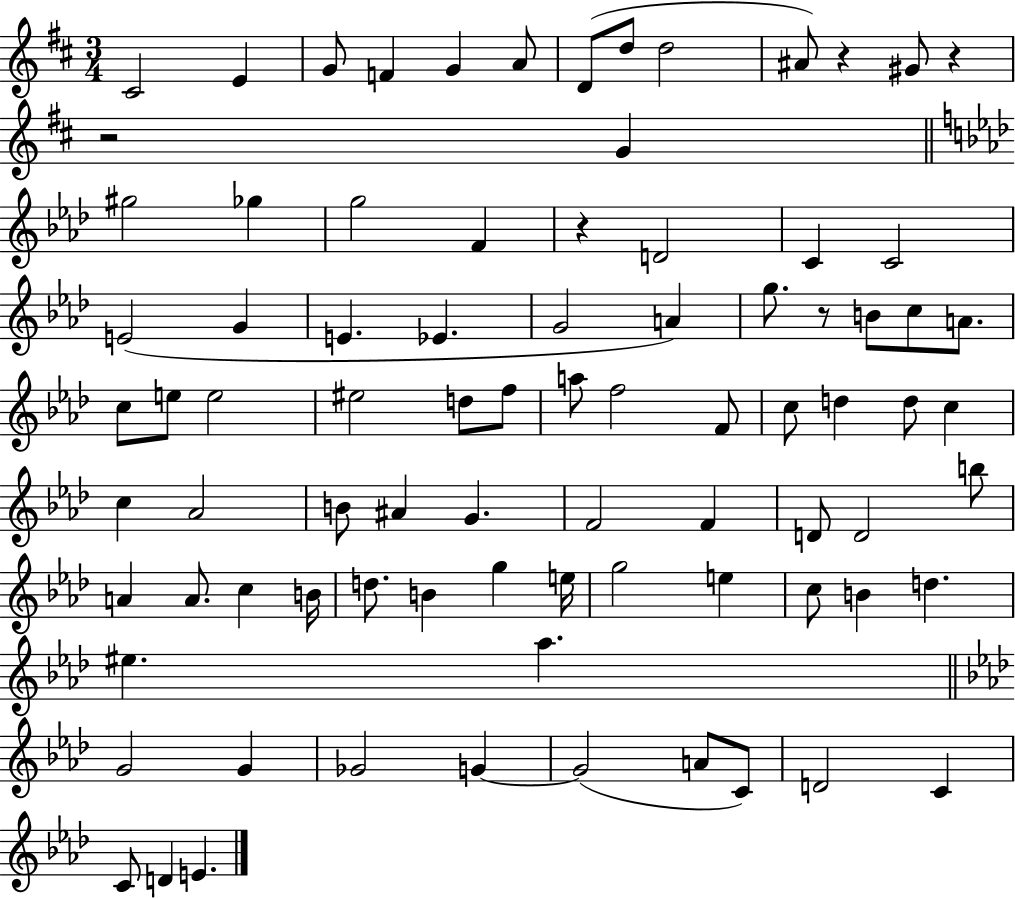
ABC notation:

X:1
T:
M:3/4
L:1/8
K:D
C4 E2 | G =F2 G2 A | (D d d4 | ^A) z2 ^G z2 |
z4 G2 ||
K:Ab
^g4 _g2 | g4 F2 | z2 =D4 | C2 C4 |
(=E4 G2 | =E3 _E3 | G4 =A2) | g3/2 z =B c =A3/2 |
c =e =e4 | ^e4 =d f | =a f4 F | c =d2 =d c2 |
c2 A4 | =B ^A2 G3 | F4 F2 | =D =D4 =b |
=A2 =A3/2 c2 =B/2 | =d3/2 =B2 g2 =e/2 | g4 =e2 | c =B2 =d3 |
^e3 a3 ||
K:Ab
G4 G2 | _G4 =G2- | (G4 =A C) | =D4 C2 |
C =D2 =E3 |]